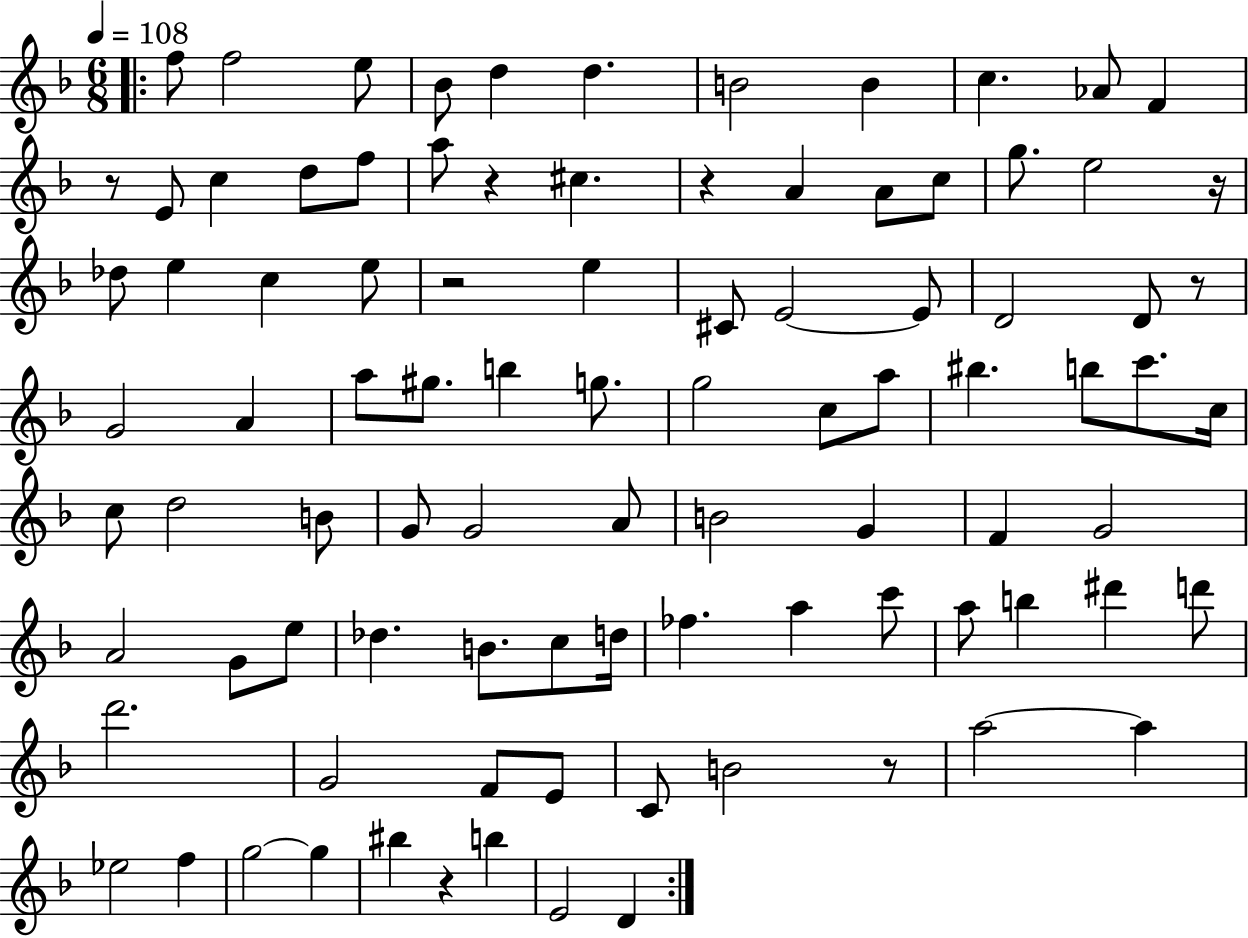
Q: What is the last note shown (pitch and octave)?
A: D4